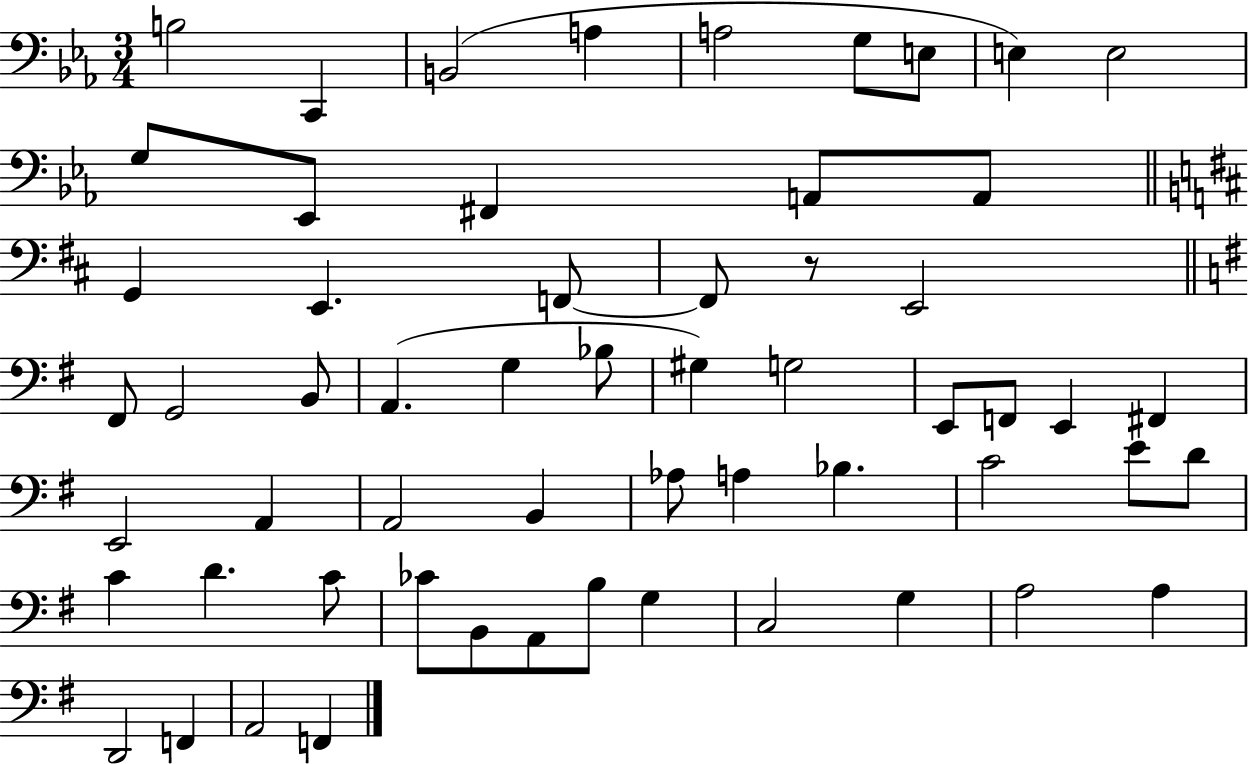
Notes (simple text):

B3/h C2/q B2/h A3/q A3/h G3/e E3/e E3/q E3/h G3/e Eb2/e F#2/q A2/e A2/e G2/q E2/q. F2/e F2/e R/e E2/h F#2/e G2/h B2/e A2/q. G3/q Bb3/e G#3/q G3/h E2/e F2/e E2/q F#2/q E2/h A2/q A2/h B2/q Ab3/e A3/q Bb3/q. C4/h E4/e D4/e C4/q D4/q. C4/e Cb4/e B2/e A2/e B3/e G3/q C3/h G3/q A3/h A3/q D2/h F2/q A2/h F2/q